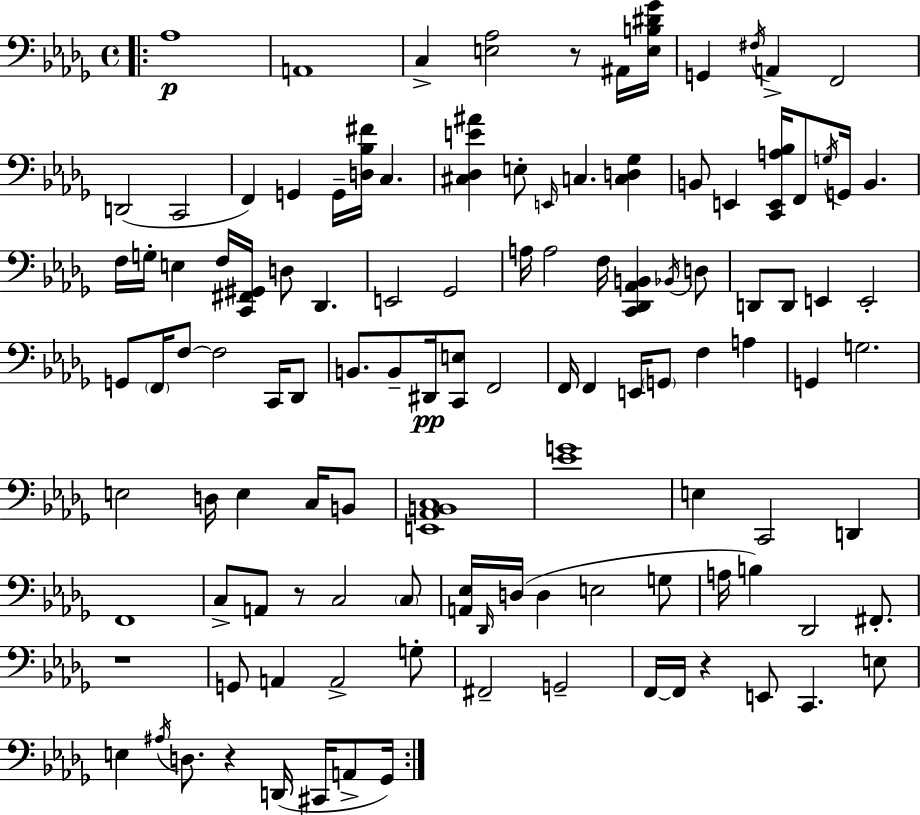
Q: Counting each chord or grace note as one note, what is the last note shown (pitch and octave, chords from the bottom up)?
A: Gb2